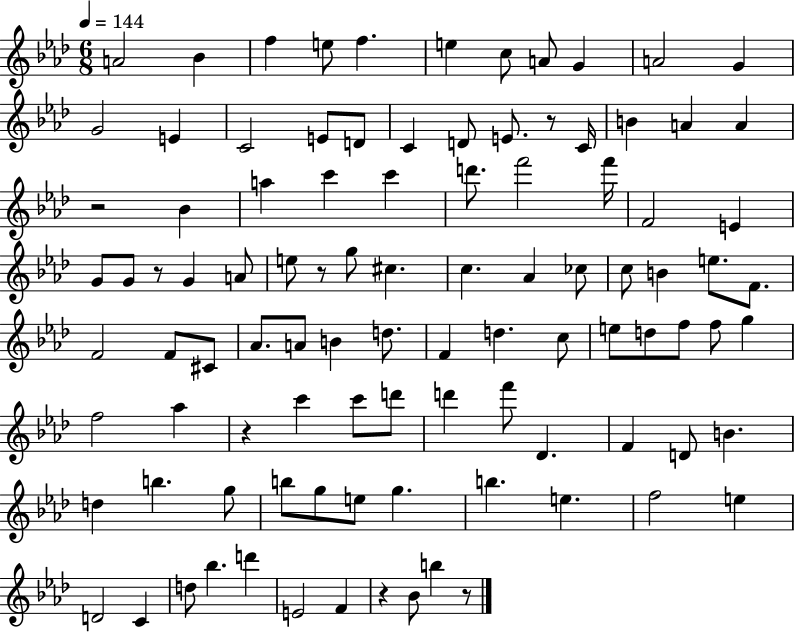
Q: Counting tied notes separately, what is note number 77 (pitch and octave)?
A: G5